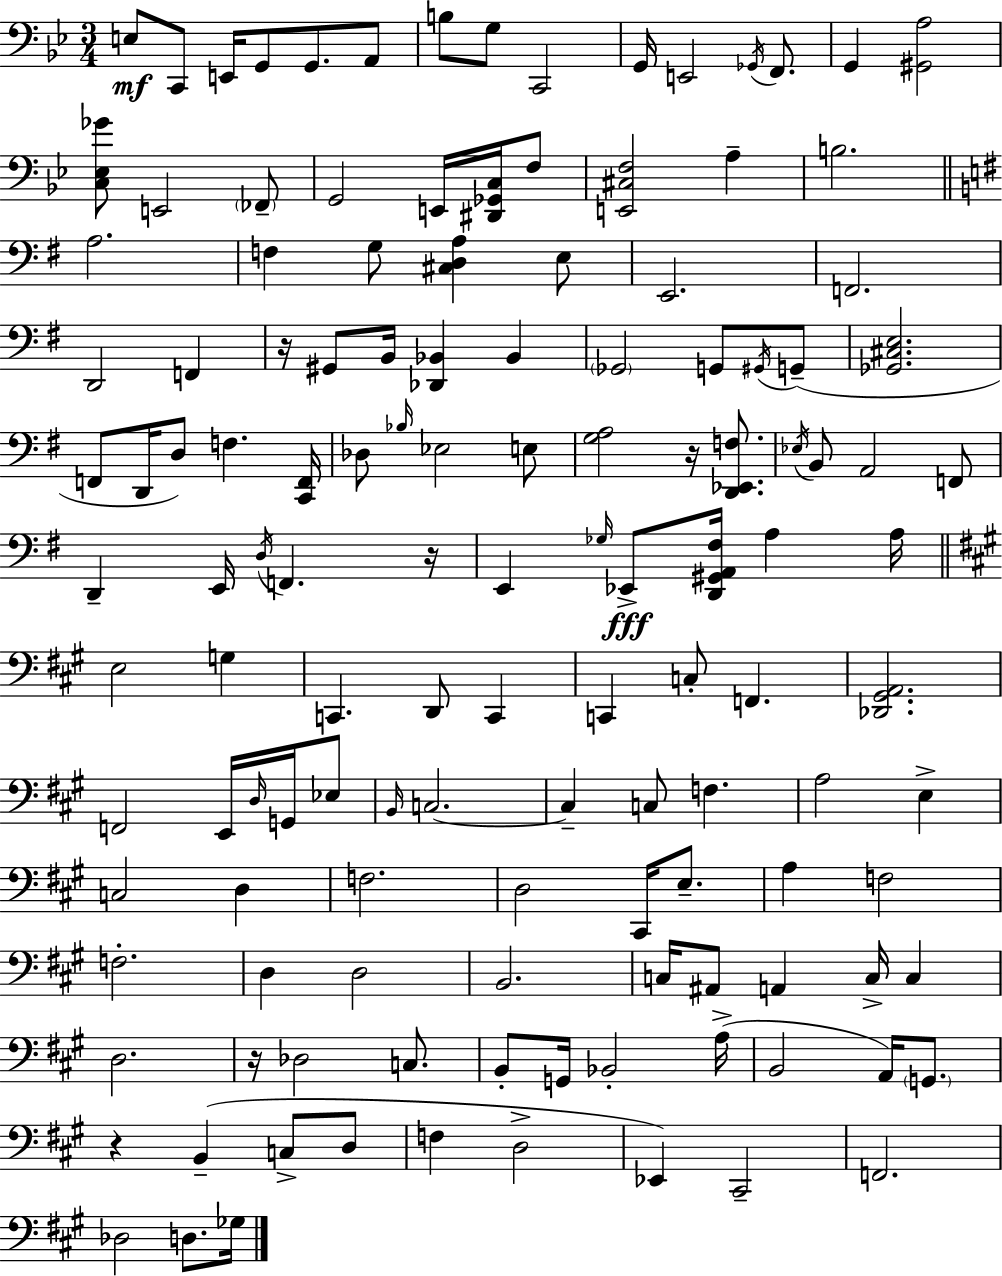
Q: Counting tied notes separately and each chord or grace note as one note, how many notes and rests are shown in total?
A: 132